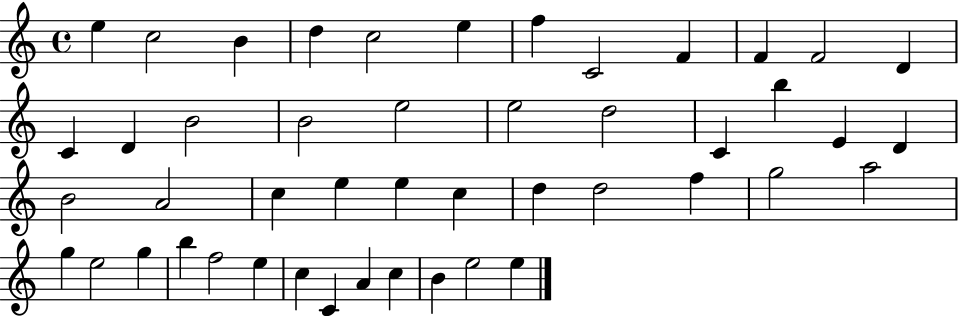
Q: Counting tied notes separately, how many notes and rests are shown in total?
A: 47